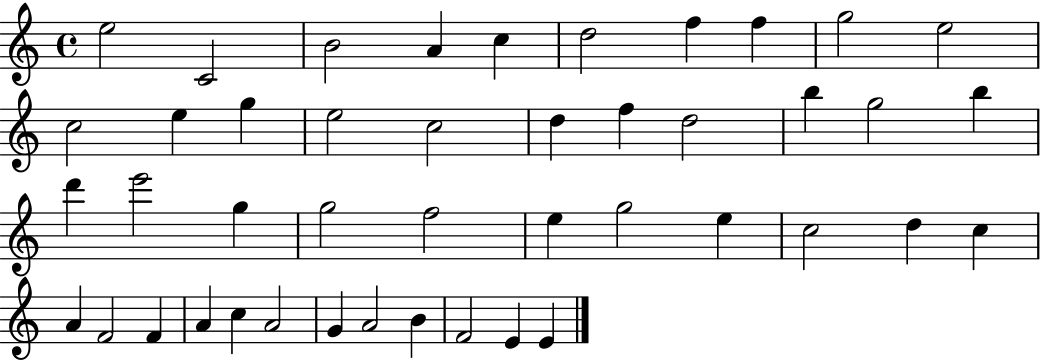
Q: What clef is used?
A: treble